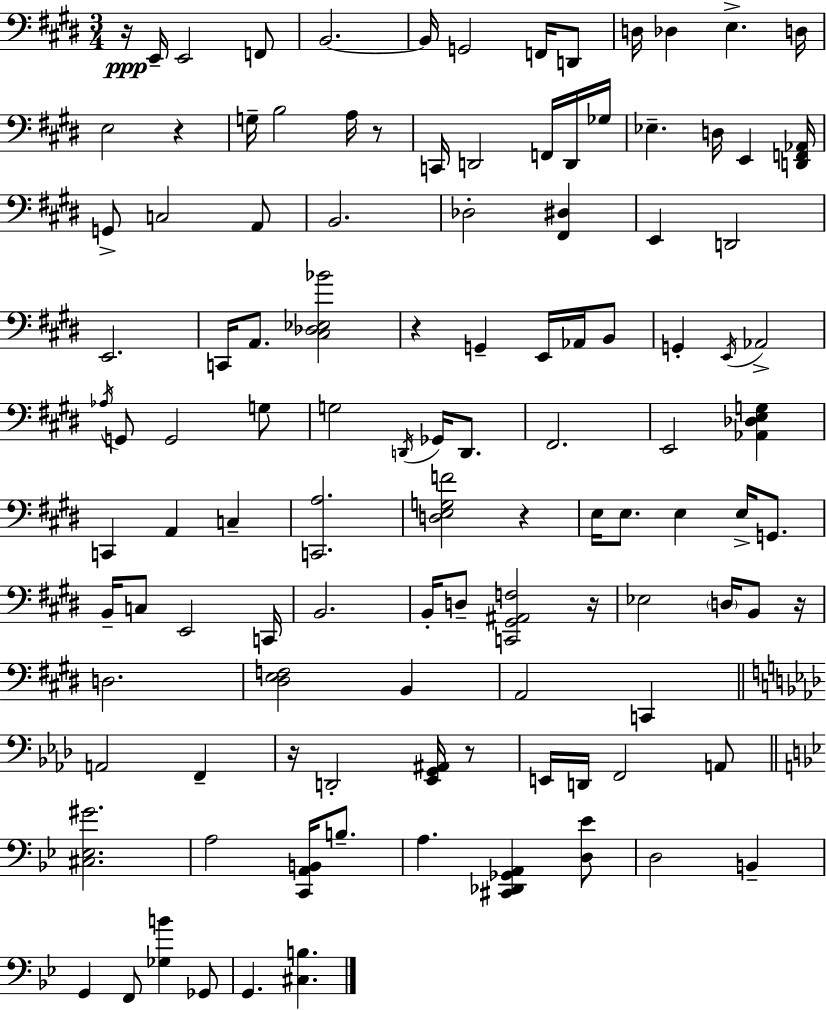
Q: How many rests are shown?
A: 9